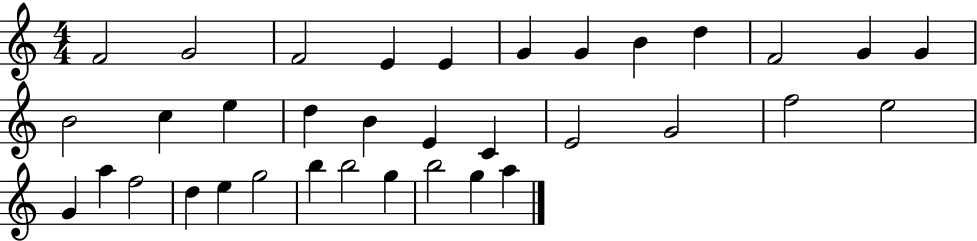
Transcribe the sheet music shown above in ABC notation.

X:1
T:
M:4/4
L:1/8
K:C
F4 G4 | F4 E2 E2 | G2 G2 B2 d2 | F4 G2 G2 |
B4 c2 e2 | d2 B2 E2 C2 | E4 G4 | f4 e4 |
G2 a2 f4 | d2 e2 g4 | b2 b4 g2 | b4 g2 a2 |]